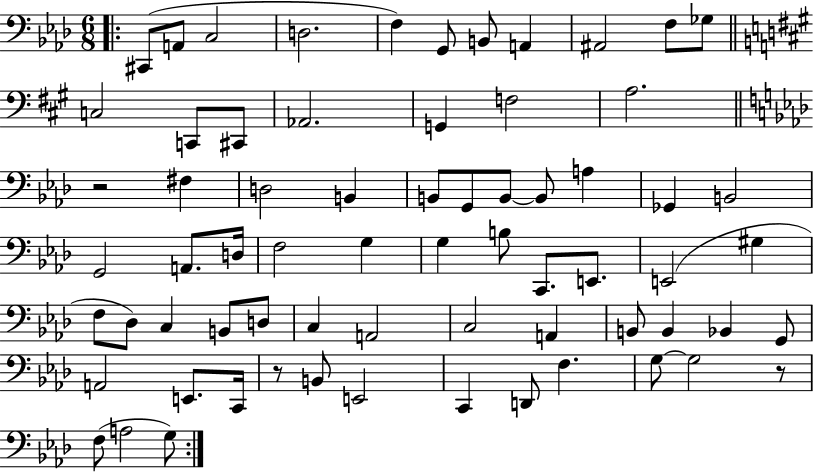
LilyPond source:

{
  \clef bass
  \numericTimeSignature
  \time 6/8
  \key aes \major
  \repeat volta 2 { \bar ".|:" cis,8( a,8 c2 | d2. | f4) g,8 b,8 a,4 | ais,2 f8 ges8 | \break \bar "||" \break \key a \major c2 c,8 cis,8 | aes,2. | g,4 f2 | a2. | \break \bar "||" \break \key f \minor r2 fis4 | d2 b,4 | b,8 g,8 b,8~ b,8 a4 | ges,4 b,2 | \break g,2 a,8. d16 | f2 g4 | g4 b8 c,8. e,8. | e,2( gis4 | \break f8 des8) c4 b,8 d8 | c4 a,2 | c2 a,4 | b,8 b,4 bes,4 g,8 | \break a,2 e,8. c,16 | r8 b,8 e,2 | c,4 d,8 f4. | g8~ g2 r8 | \break f8( a2 g8) | }
}